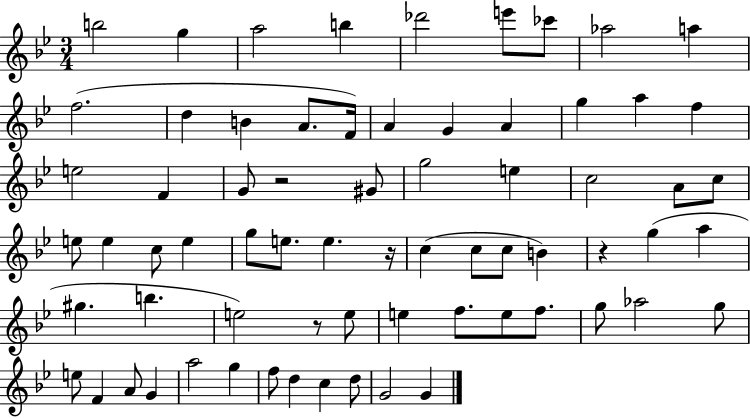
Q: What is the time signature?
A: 3/4